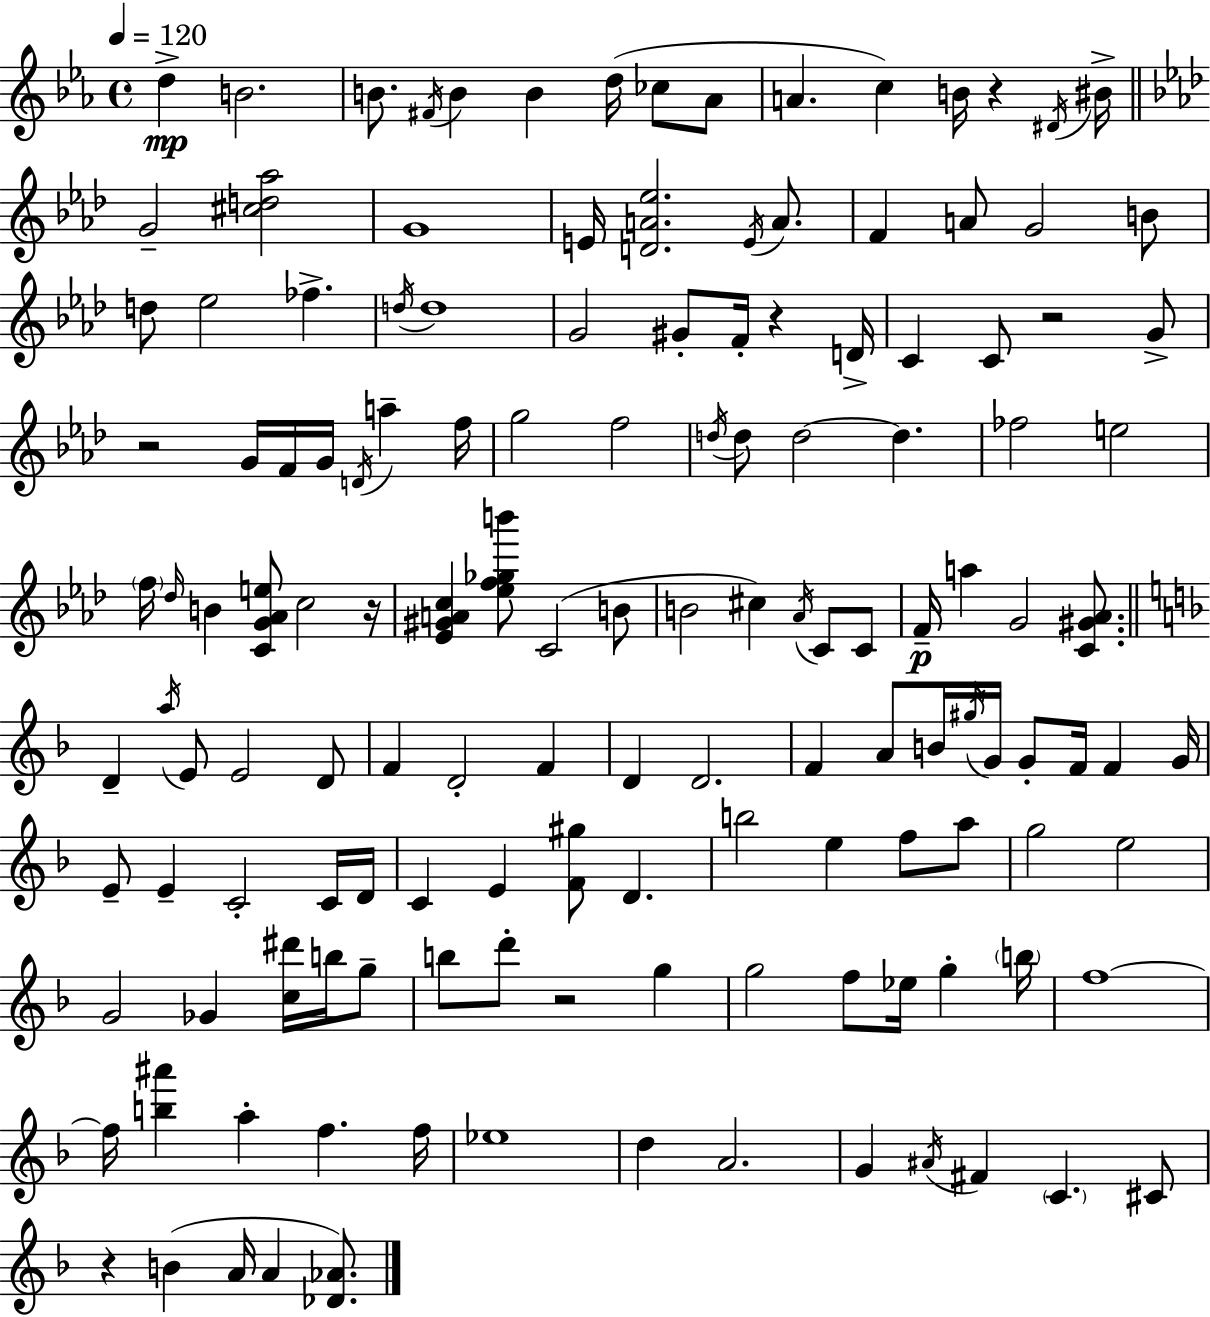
{
  \clef treble
  \time 4/4
  \defaultTimeSignature
  \key c \minor
  \tempo 4 = 120
  d''4->\mp b'2. | b'8. \acciaccatura { fis'16 } b'4 b'4 d''16( ces''8 aes'8 | a'4. c''4) b'16 r4 \acciaccatura { dis'16 } bis'16-> | \bar "||" \break \key aes \major g'2-- <cis'' d'' aes''>2 | g'1 | e'16 <d' a' ees''>2. \acciaccatura { e'16 } a'8. | f'4 a'8 g'2 b'8 | \break d''8 ees''2 fes''4.-> | \acciaccatura { d''16 } d''1 | g'2 gis'8-. f'16-. r4 d'16-> | c'4 c'8 r2 g'8-> | \break r2 g'16 f'16 g'16 \acciaccatura { d'16 } a''4-- f''16 | g''2 f''2 | \acciaccatura { d''16 } d''8 d''2~ d''4. | fes''2 e''2 | \break \parenthesize f''16 \grace { des''16 } b'4 <c' g' aes' e''>8 c''2 r16 | <ees' gis' a' c''>4 <ees'' f'' ges'' b'''>8 c'2( b'8 | b'2 cis''4) \acciaccatura { aes'16 } c'8 c'8 | f'16--\p a''4 g'2 <c' gis' aes'>8. | \break \bar "||" \break \key d \minor d'4-- \acciaccatura { a''16 } e'8 e'2 d'8 | f'4 d'2-. f'4 | d'4 d'2. | f'4 a'8 b'16 \acciaccatura { gis''16 } g'16 g'8-. f'16 f'4 g'16 | \break e'8-- e'4-- c'2-. c'16 d'16 | c'4 e'4 <f' gis''>8 d'4. | b''2 e''4 f''8 a''8 | g''2 e''2 | \break g'2 ges'4 <c'' dis'''>16 b''16 g''8-- | b''8 d'''8-. r2 g''4 | g''2 f''8 ees''16 g''4-. \parenthesize b''16 | f''1~ | \break f''16 <b'' ais'''>4 a''4-. f''4. f''16 | ees''1 | d''4 a'2. | g'4 \acciaccatura { ais'16 } fis'4 \parenthesize c'4. cis'8 | \break r4 b'4( a'16 a'4 <des' aes'>8.) | \bar "|."
}